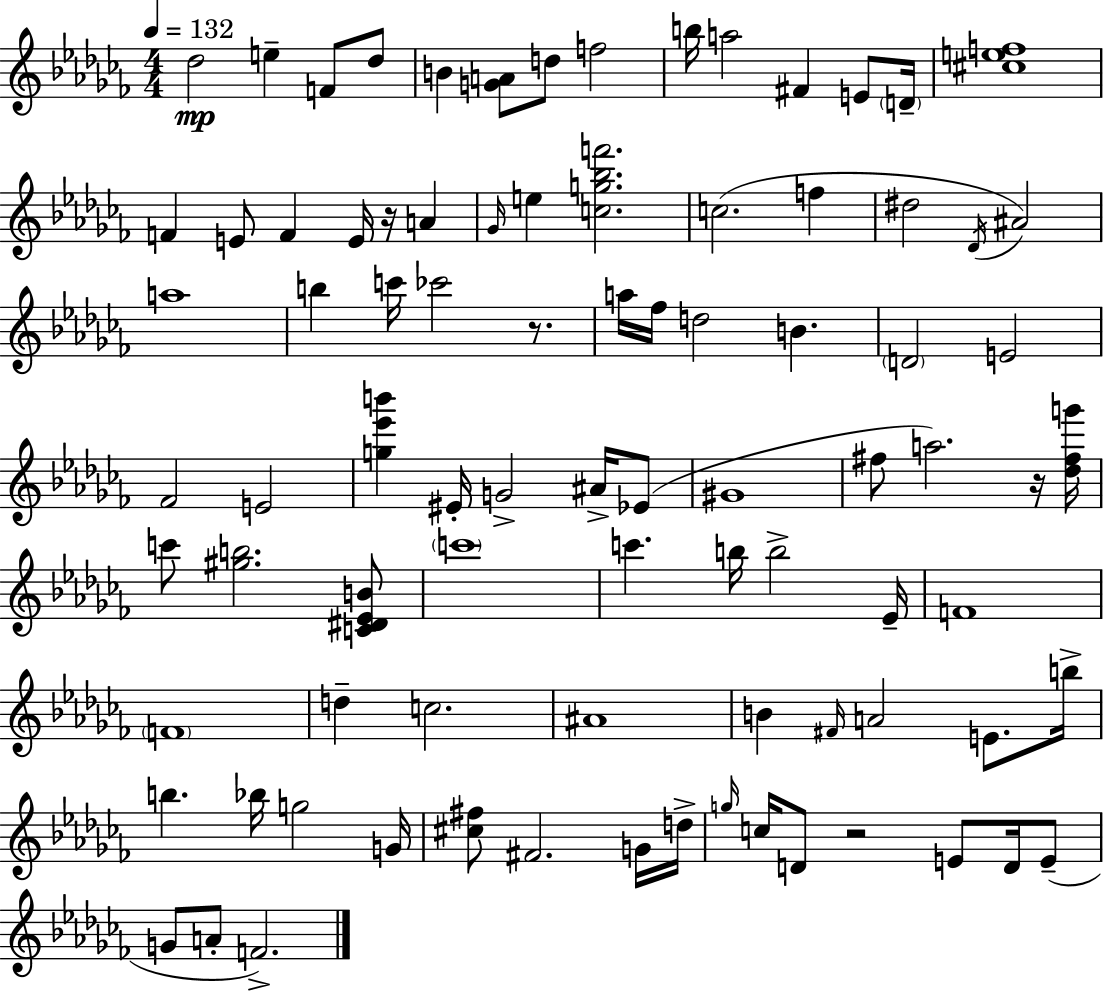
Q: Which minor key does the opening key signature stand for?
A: Ab minor